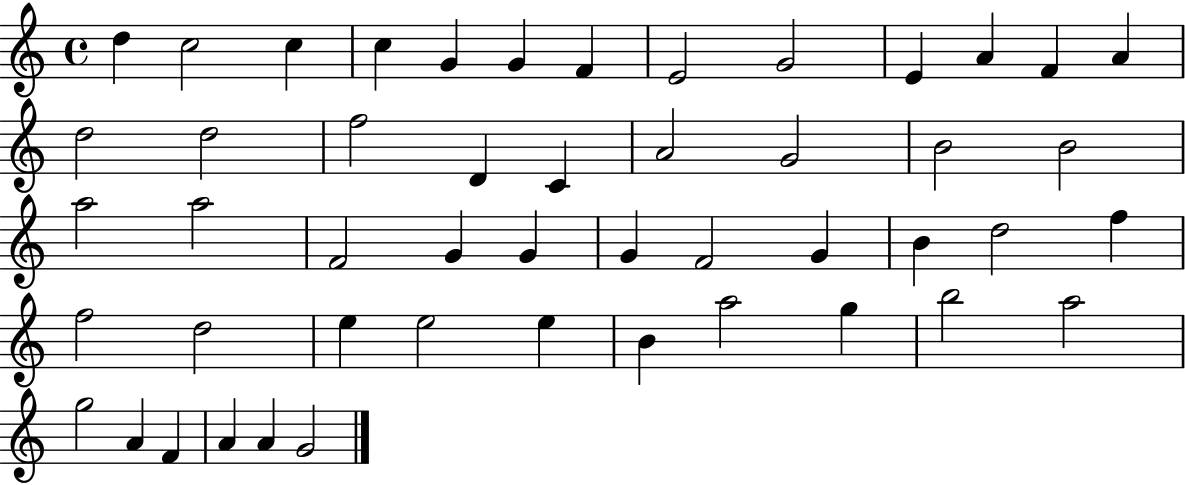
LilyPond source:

{
  \clef treble
  \time 4/4
  \defaultTimeSignature
  \key c \major
  d''4 c''2 c''4 | c''4 g'4 g'4 f'4 | e'2 g'2 | e'4 a'4 f'4 a'4 | \break d''2 d''2 | f''2 d'4 c'4 | a'2 g'2 | b'2 b'2 | \break a''2 a''2 | f'2 g'4 g'4 | g'4 f'2 g'4 | b'4 d''2 f''4 | \break f''2 d''2 | e''4 e''2 e''4 | b'4 a''2 g''4 | b''2 a''2 | \break g''2 a'4 f'4 | a'4 a'4 g'2 | \bar "|."
}